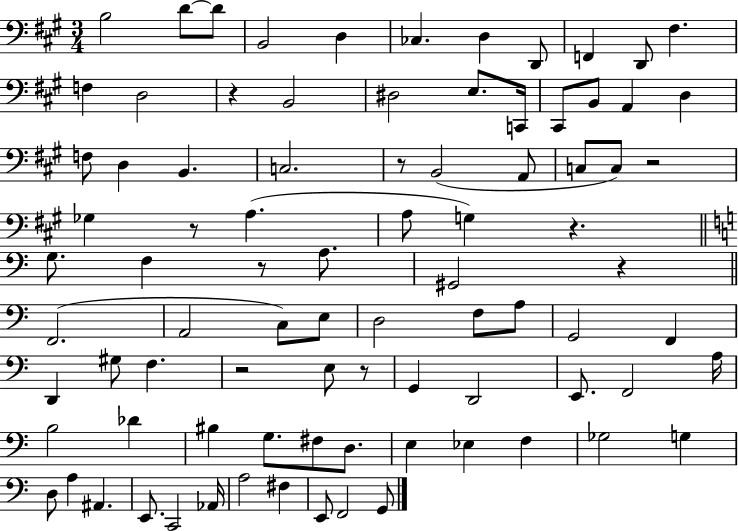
B3/h D4/e D4/e B2/h D3/q Cb3/q. D3/q D2/e F2/q D2/e F#3/q. F3/q D3/h R/q B2/h D#3/h E3/e. C2/s C#2/e B2/e A2/q D3/q F3/e D3/q B2/q. C3/h. R/e B2/h A2/e C3/e C3/e R/h Gb3/q R/e A3/q. A3/e G3/q R/q. G3/e. F3/q R/e A3/e. G#2/h R/q F2/h. A2/h C3/e E3/e D3/h F3/e A3/e G2/h F2/q D2/q G#3/e F3/q. R/h E3/e R/e G2/q D2/h E2/e. F2/h A3/s B3/h Db4/q B#3/q G3/e. F#3/e D3/e. E3/q Eb3/q F3/q Gb3/h G3/q D3/e A3/q A#2/q. E2/e. C2/h Ab2/s A3/h F#3/q E2/e F2/h G2/e